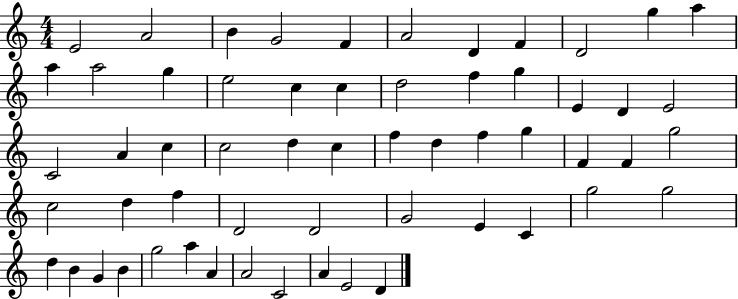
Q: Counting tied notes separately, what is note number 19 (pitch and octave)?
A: F5